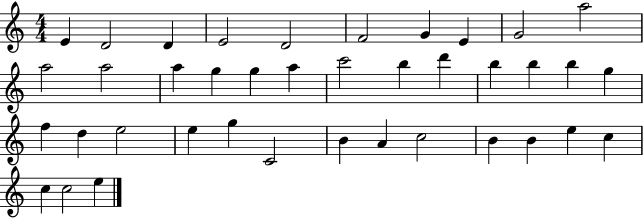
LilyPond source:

{
  \clef treble
  \numericTimeSignature
  \time 4/4
  \key c \major
  e'4 d'2 d'4 | e'2 d'2 | f'2 g'4 e'4 | g'2 a''2 | \break a''2 a''2 | a''4 g''4 g''4 a''4 | c'''2 b''4 d'''4 | b''4 b''4 b''4 g''4 | \break f''4 d''4 e''2 | e''4 g''4 c'2 | b'4 a'4 c''2 | b'4 b'4 e''4 c''4 | \break c''4 c''2 e''4 | \bar "|."
}